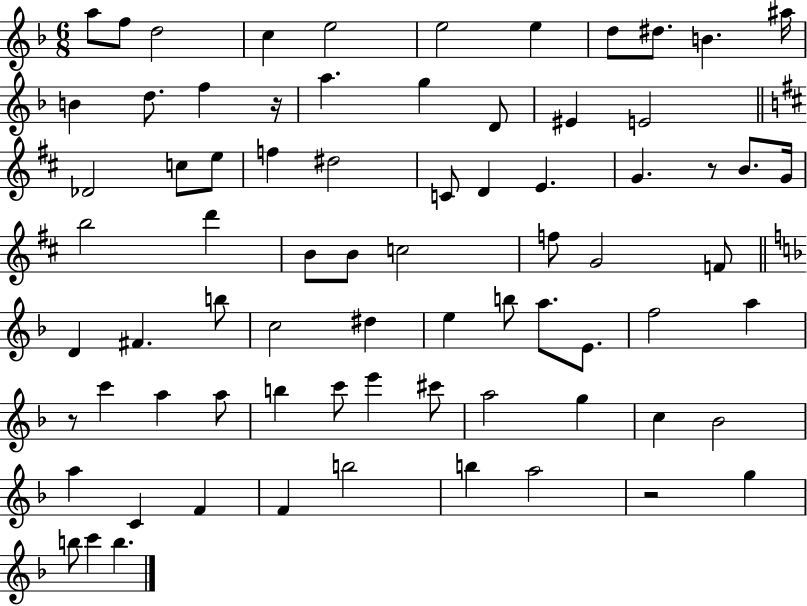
X:1
T:
M:6/8
L:1/8
K:F
a f d4 | c2 e4 | e4 e2 | d ^d3/2 =B3 ^a/2 |
=B2 d3/2 f2 z/2 | a3 g2 D | ^E2 =E4 ||
K:Bm
_D4 =c e | =f2 ^d4 | =C D2 E3 | G3 z B3/2 G/2 |
b4 d'2 | B B =c4 | =f G4 =F ||
K:Dm
D2 ^F3 =b | c4 ^d2 | e2 =b a3/2 E3/2 | f4 a2 |
z c'2 a2 a | =b2 c' e'2 ^c' | a4 g2 | c2 B4 |
a2 C2 F2 | F2 =b4 | =b2 a4 | z4 g2 |
=b c'2 =b3 |]